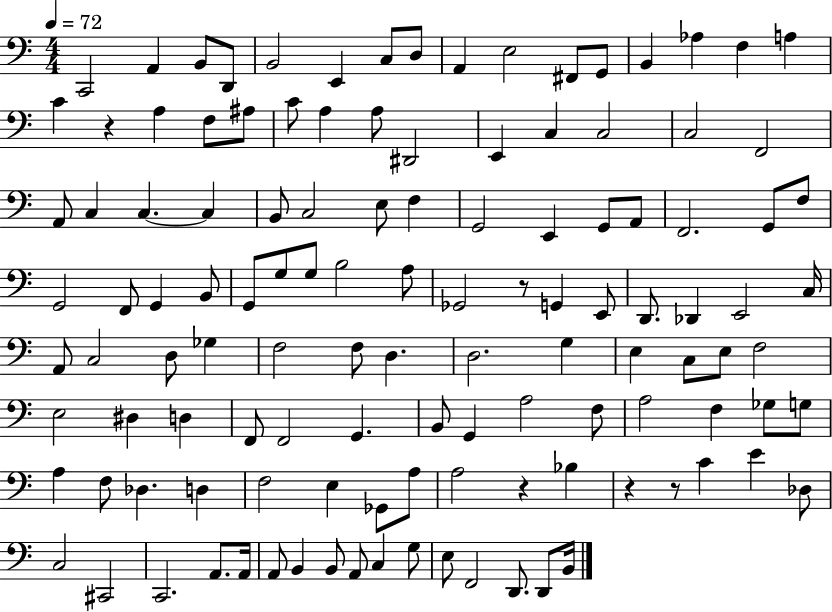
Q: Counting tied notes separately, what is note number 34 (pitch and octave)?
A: B2